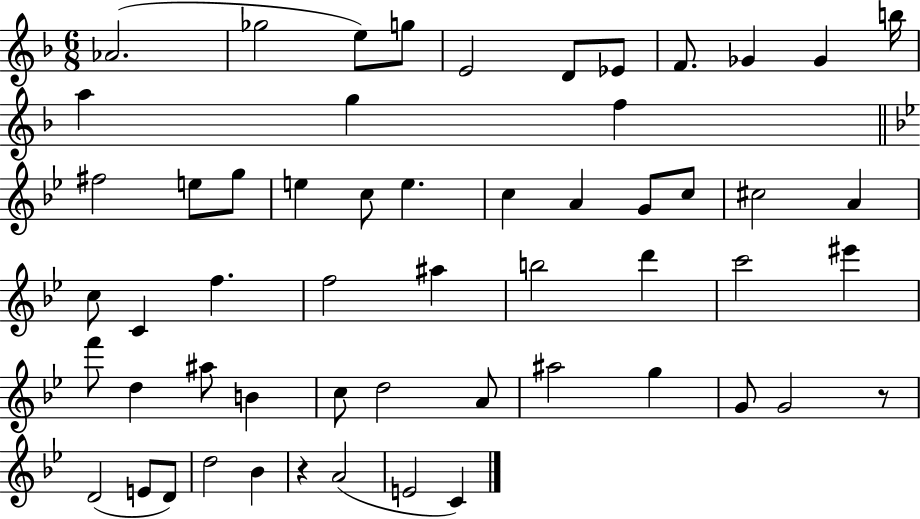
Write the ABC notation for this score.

X:1
T:
M:6/8
L:1/8
K:F
(_A6 | _g4 e) =g | E4 D _E | F3/2 _G2 _G2 =b/2 |
a2 g2 f2 ||
K:Bb
^f4 =e g | =e2 c =e3 | c2 A2 G c | ^c4 A2 |
c C2 f3 | f4 ^a2 | =b4 d'2 | c'4 ^e'2 |
f' d2 ^a =B2 | c d4 A | ^a4 g2 | G G4 z |
(D4 =E D) | d4 B2 | z2 (A4 | =E4 C2) |]